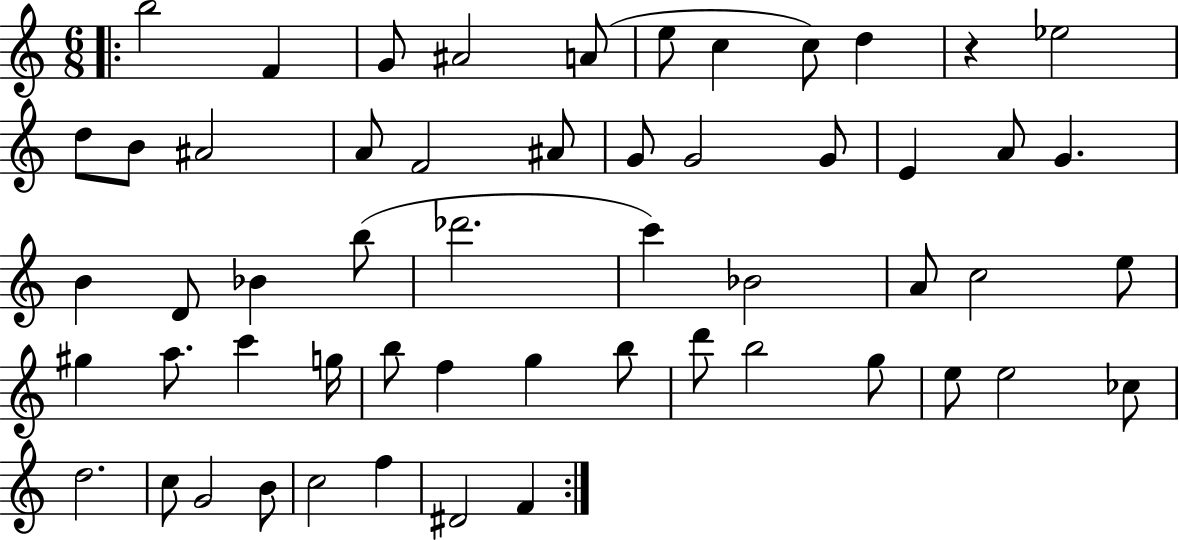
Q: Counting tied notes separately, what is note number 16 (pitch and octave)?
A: A#4